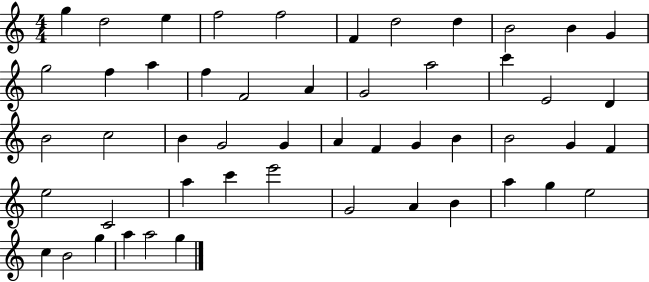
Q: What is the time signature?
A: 4/4